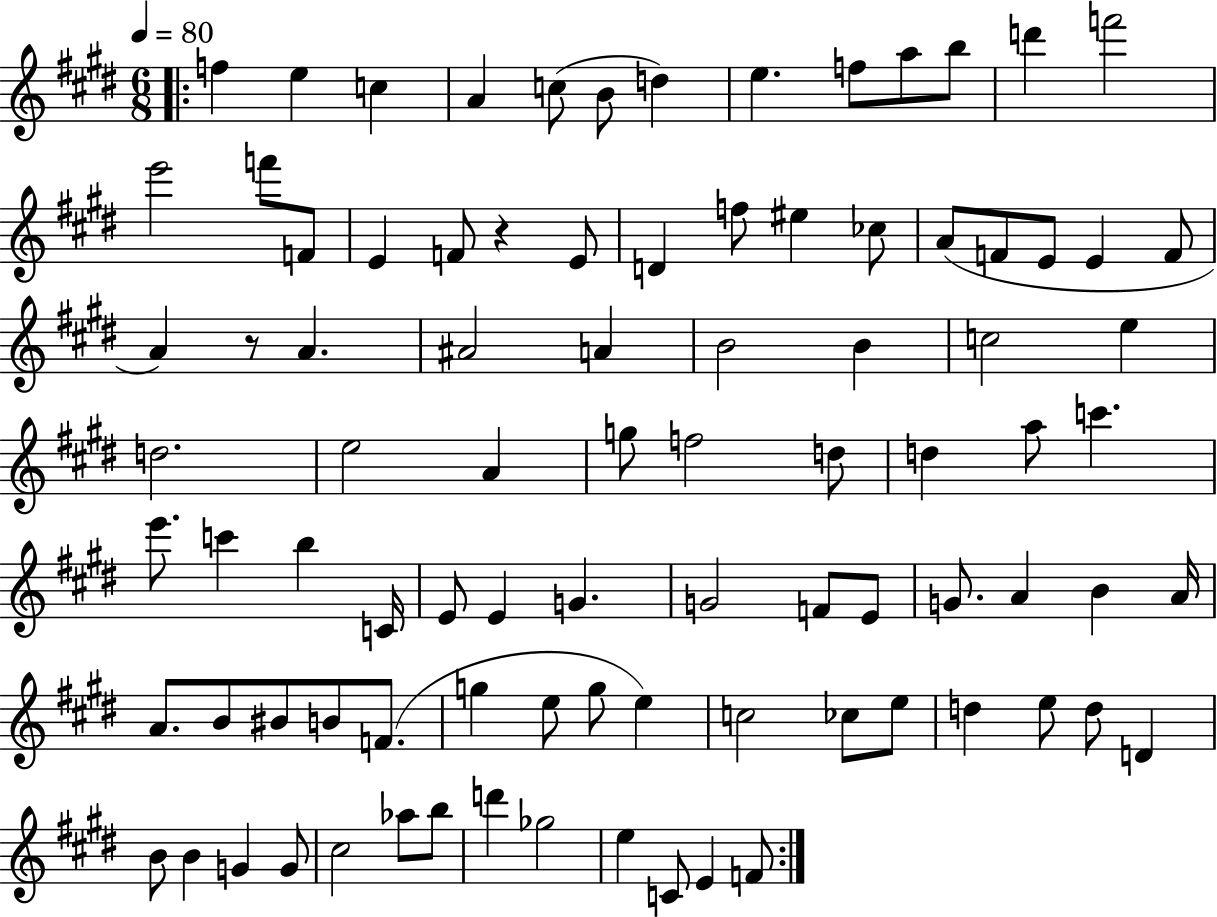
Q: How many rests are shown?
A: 2